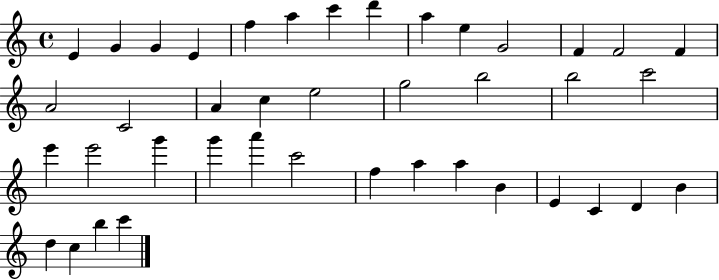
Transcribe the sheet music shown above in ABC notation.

X:1
T:
M:C
L:1/8
K:C
E2 G2 G2 E2 | f2 a2 c'2 d'2 | a2 e2 G4 | F2 F4 F2 |
A4 C4 | A2 c2 e4 | g4 b4 | b4 c'4 |
e'2 e'4 g'2 | g'2 a'2 c'4 | f2 a2 a2 B2 | E2 C2 D2 B2 |
d2 c2 b2 c'2 |]